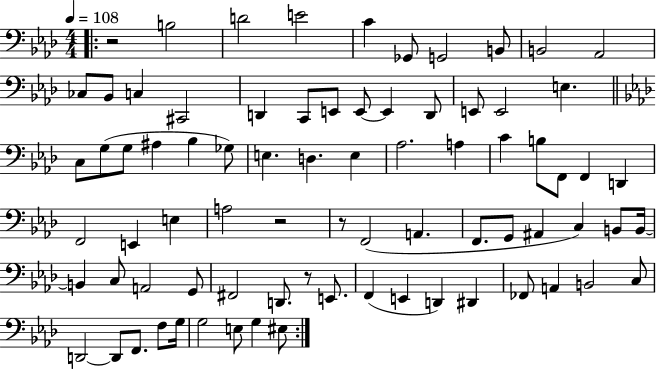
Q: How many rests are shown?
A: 4